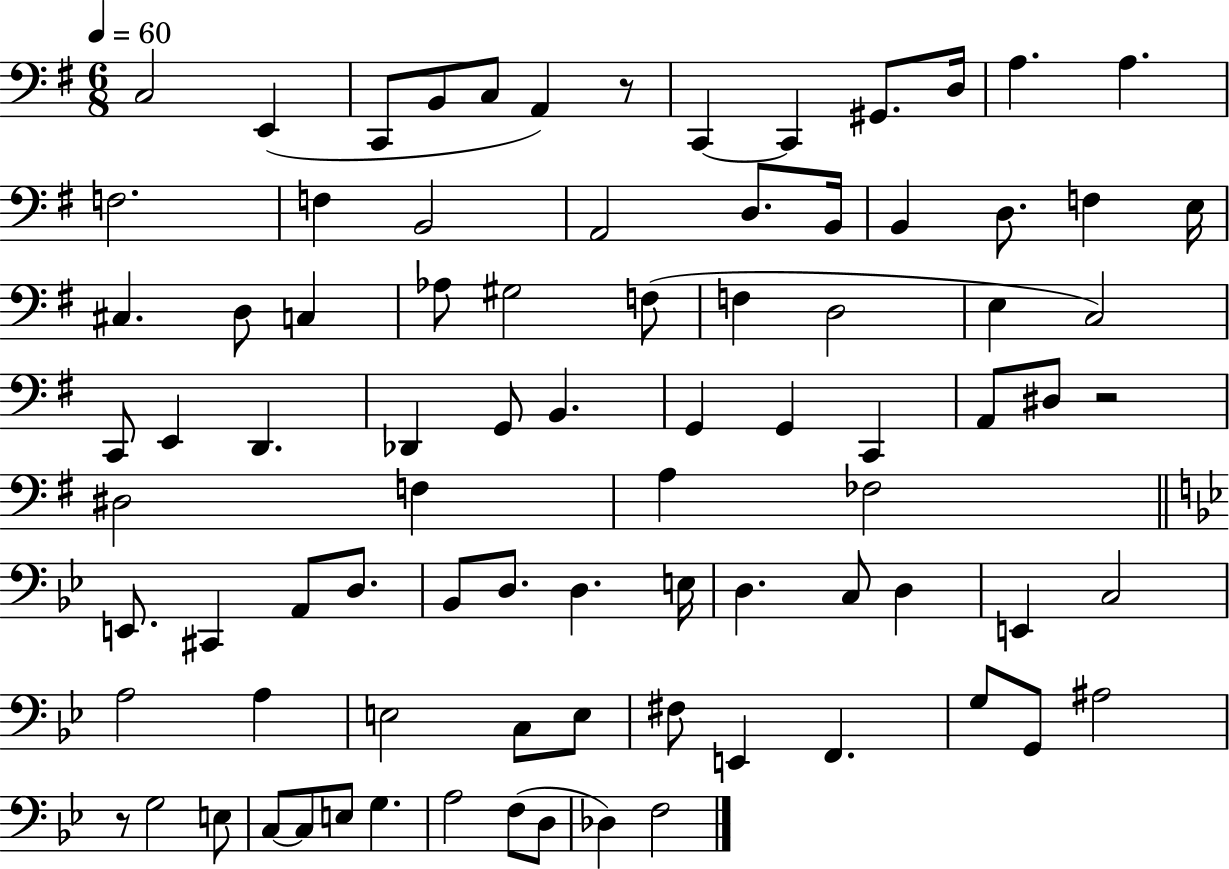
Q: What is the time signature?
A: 6/8